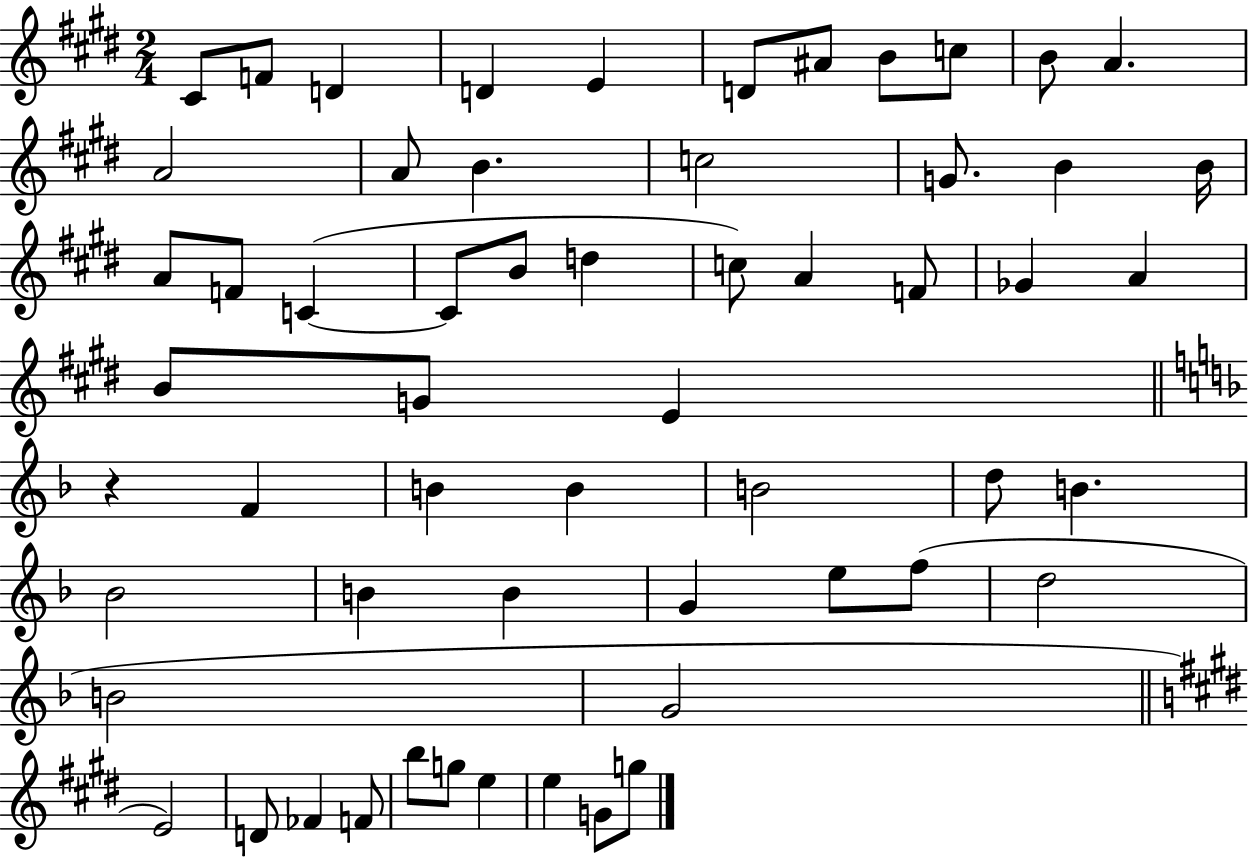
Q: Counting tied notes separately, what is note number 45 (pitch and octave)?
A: D5